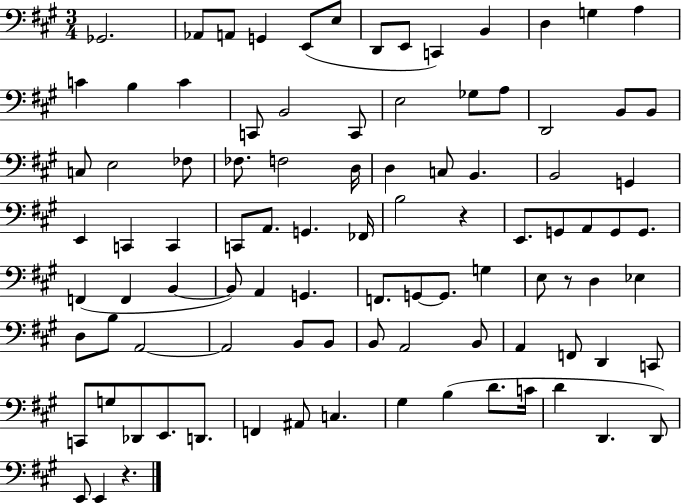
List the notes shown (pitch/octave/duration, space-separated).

Gb2/h. Ab2/e A2/e G2/q E2/e E3/e D2/e E2/e C2/q B2/q D3/q G3/q A3/q C4/q B3/q C4/q C2/e B2/h C2/e E3/h Gb3/e A3/e D2/h B2/e B2/e C3/e E3/h Fb3/e Fb3/e. F3/h D3/s D3/q C3/e B2/q. B2/h G2/q E2/q C2/q C2/q C2/e A2/e. G2/q. Fb2/s B3/h R/q E2/e. G2/e A2/e G2/e G2/e. F2/q F2/q B2/q B2/e A2/q G2/q. F2/e. G2/e G2/e. G3/q E3/e R/e D3/q Eb3/q D3/e B3/e A2/h A2/h B2/e B2/e B2/e A2/h B2/e A2/q F2/e D2/q C2/e C2/e G3/e Db2/e E2/e. D2/e. F2/q A#2/e C3/q. G#3/q B3/q D4/e. C4/s D4/q D2/q. D2/e E2/e E2/q R/q.